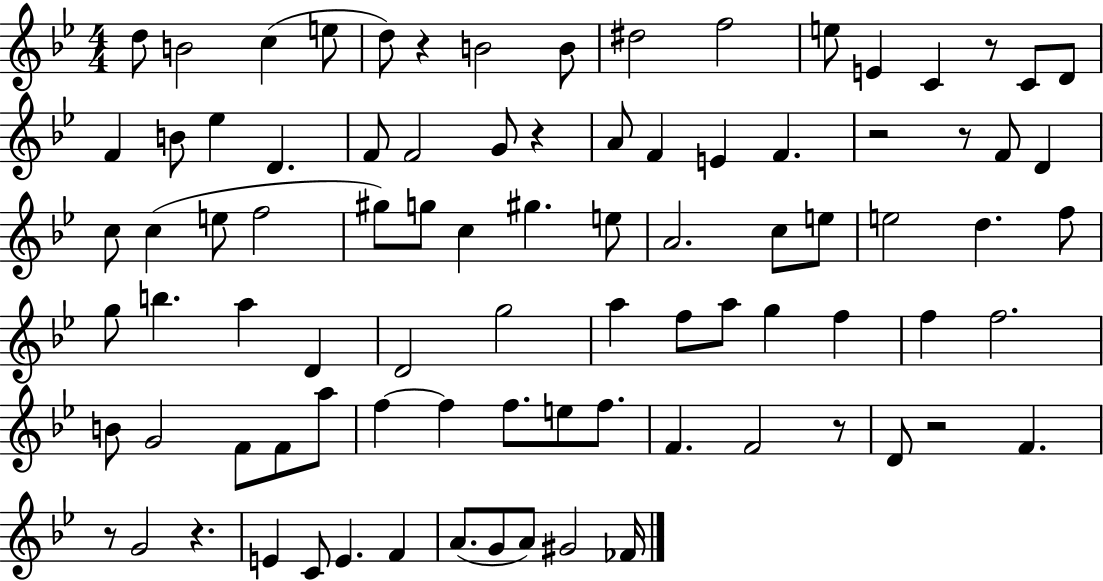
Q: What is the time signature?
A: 4/4